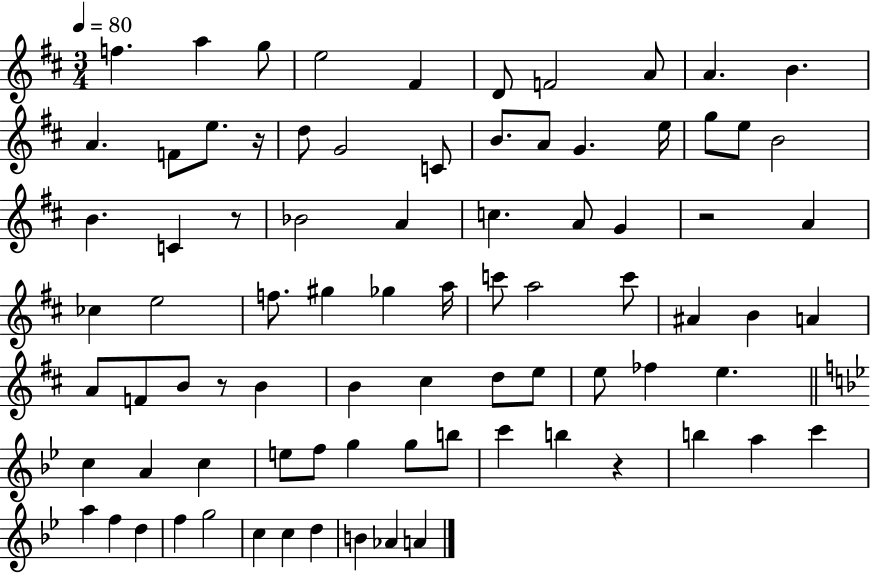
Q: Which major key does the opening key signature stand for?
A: D major